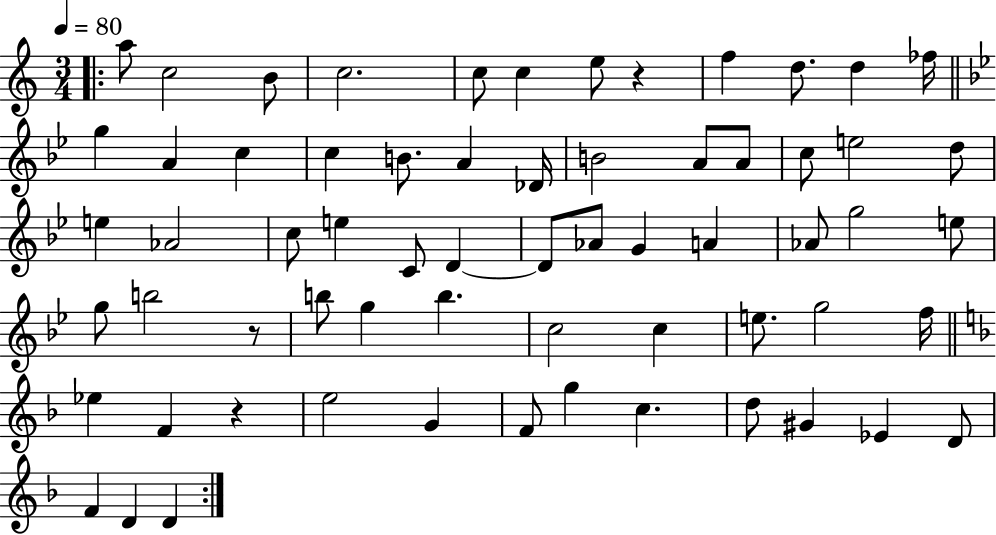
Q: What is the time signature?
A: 3/4